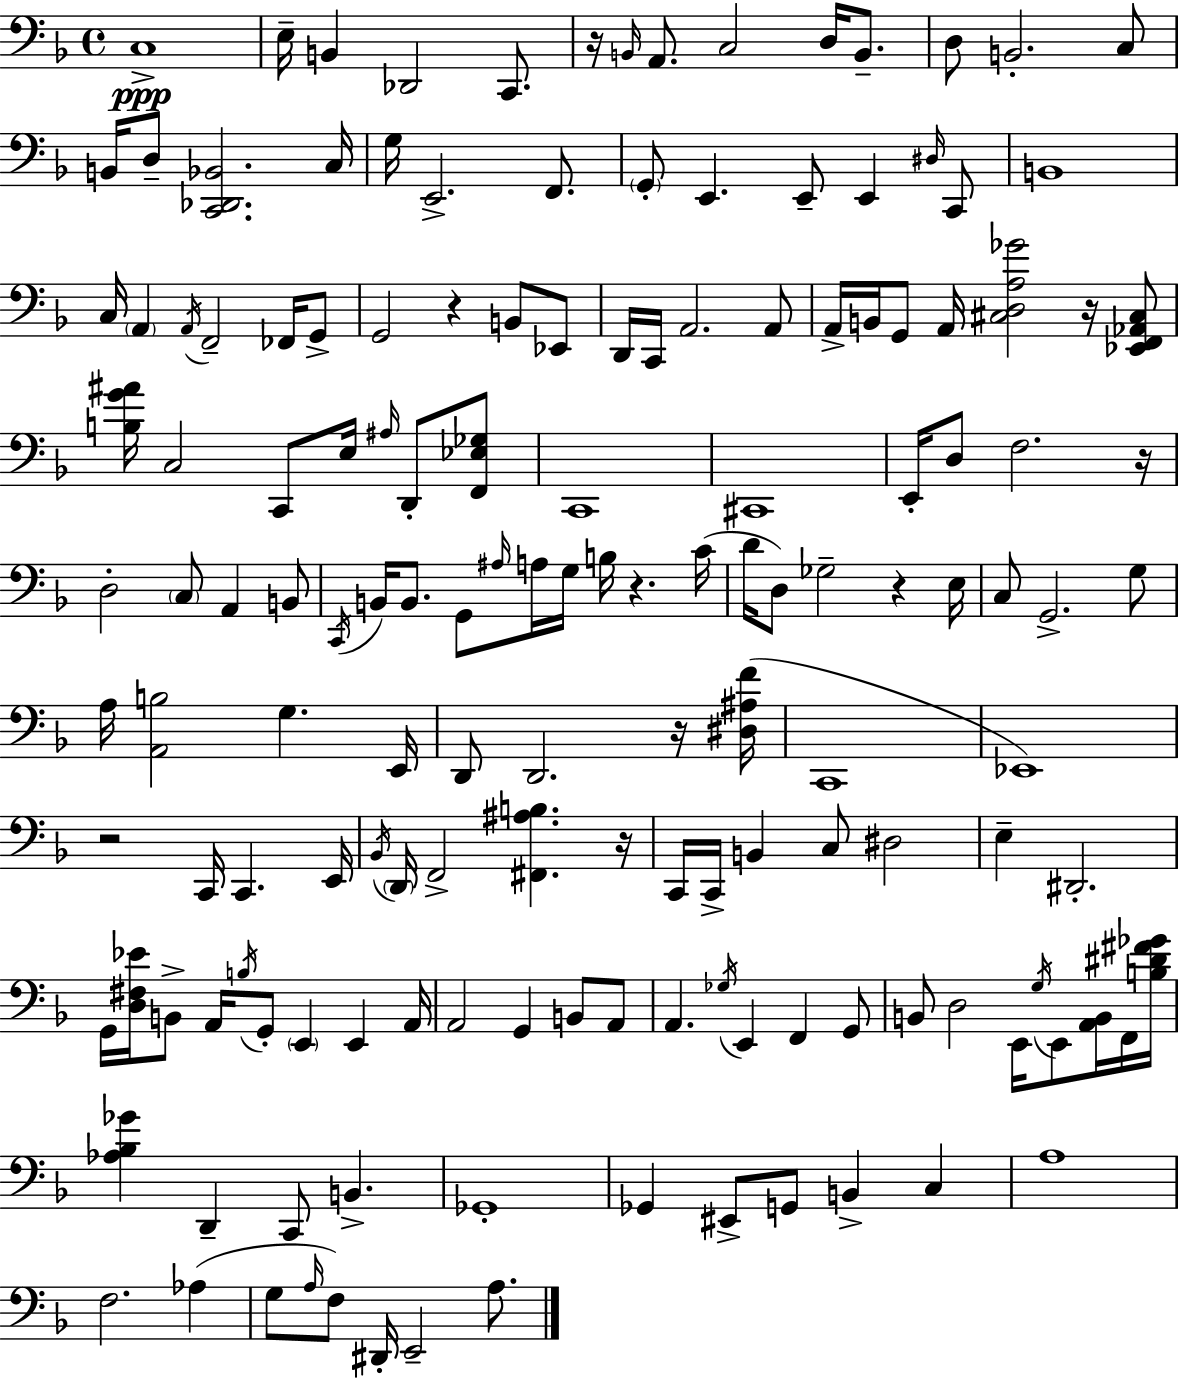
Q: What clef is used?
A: bass